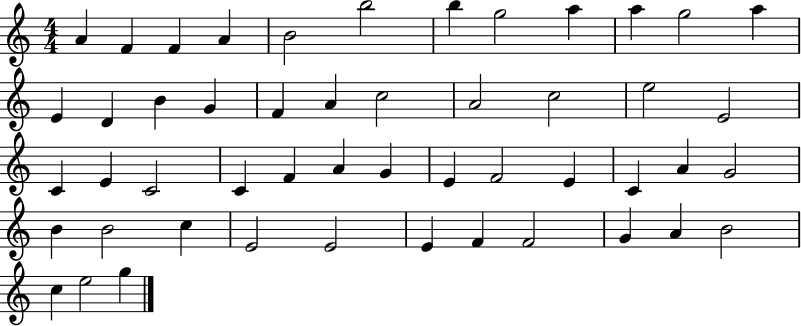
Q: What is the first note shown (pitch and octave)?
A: A4